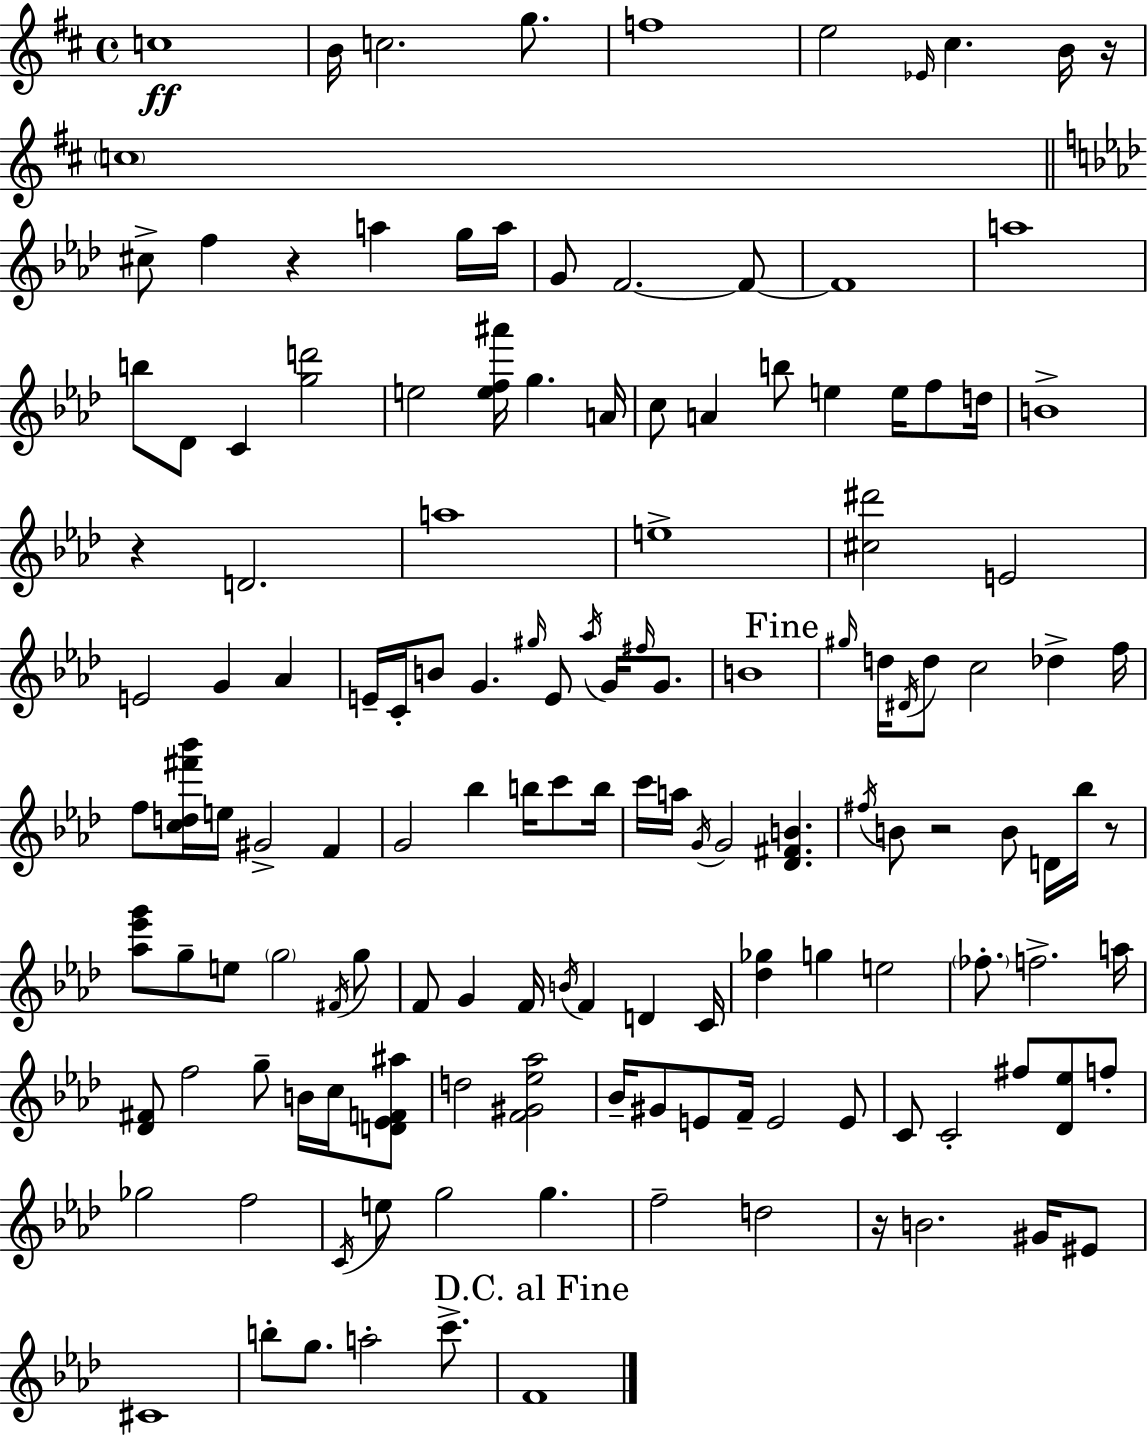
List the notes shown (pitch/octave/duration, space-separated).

C5/w B4/s C5/h. G5/e. F5/w E5/h {Eb4/s} C#5/q. B4/s R/s C5/w C#5/e F5/q R/q A5/q G5/s A5/s G4/e F4/h. F4/e F4/w A5/w B5/e Db4/e C4/q [G5,D6]/h E5/h [E5,F5,A#6]/s G5/q. A4/s C5/e A4/q B5/e E5/q E5/s F5/e D5/s B4/w R/q D4/h. A5/w E5/w [C#5,D#6]/h E4/h E4/h G4/q Ab4/q E4/s C4/s B4/e G4/q. {G#5/s} E4/e {Ab5/s} G4/s {F#5/s} G4/e. B4/w {G#5/s} D5/s {D#4/s} D5/e C5/h Db5/q F5/s F5/e [C5,D5,F#6,Bb6]/s E5/s G#4/h F4/q G4/h Bb5/q B5/s C6/e B5/s C6/s A5/s {G4/s} G4/h [Db4,F#4,B4]/q. {F#5/s} B4/e R/h B4/e D4/s Bb5/s R/e [Ab5,Eb6,G6]/e G5/e E5/e G5/h {F#4/s} G5/e F4/e G4/q F4/s {B4/s} F4/q D4/q C4/s [Db5,Gb5]/q G5/q E5/h Fb5/e. F5/h. A5/s [Db4,F#4]/e F5/h G5/e B4/s C5/s [D4,Eb4,F4,A#5]/e D5/h [F4,G#4,Eb5,Ab5]/h Bb4/s G#4/e E4/e F4/s E4/h E4/e C4/e C4/h F#5/e [Db4,Eb5]/e F5/e Gb5/h F5/h {C4/s} E5/e G5/h G5/q. F5/h D5/h R/s B4/h. G#4/s E#4/e C#4/w B5/e G5/e. A5/h C6/e. F4/w